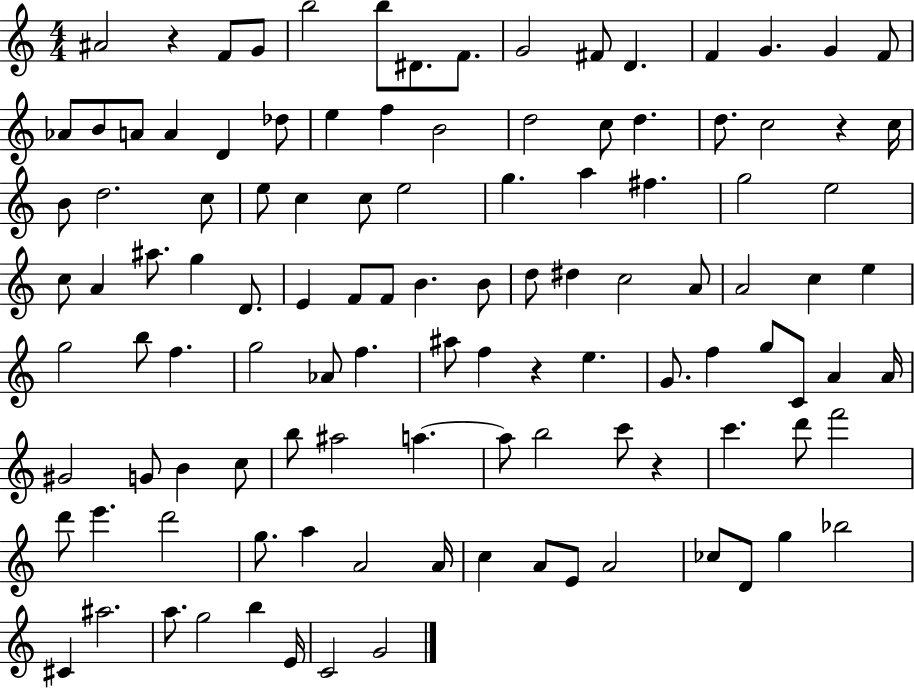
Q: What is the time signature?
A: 4/4